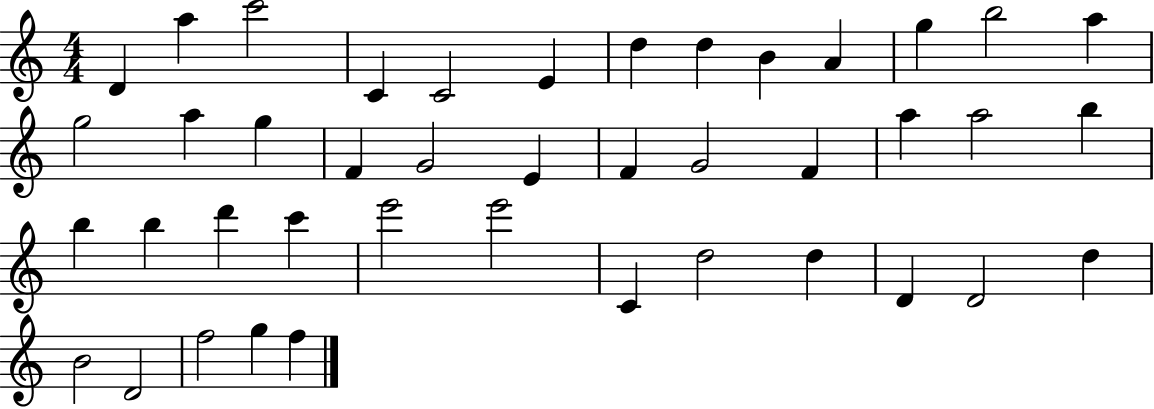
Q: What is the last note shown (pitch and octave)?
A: F5